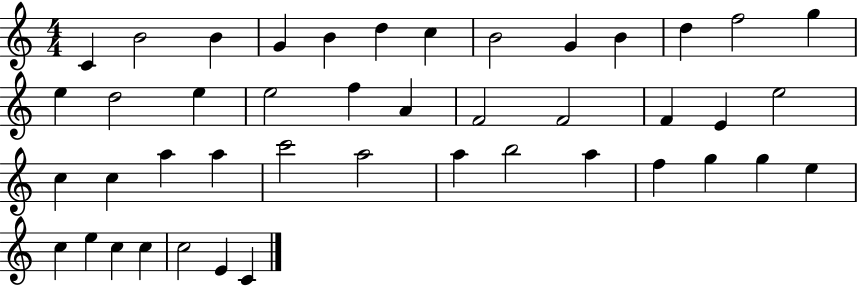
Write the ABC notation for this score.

X:1
T:
M:4/4
L:1/8
K:C
C2 B4 B2 | G2 B2 d2 c2 | B4 G2 B2 | d2 f4 g2 |
e2 d4 e2 | e4 f2 A2 | F4 F4 | F2 E2 e4 |
c2 c2 a2 a2 | c'4 a4 | a2 b4 a2 | f2 g2 g2 e2 |
c2 e2 c2 c2 | c4 E2 C2 |]